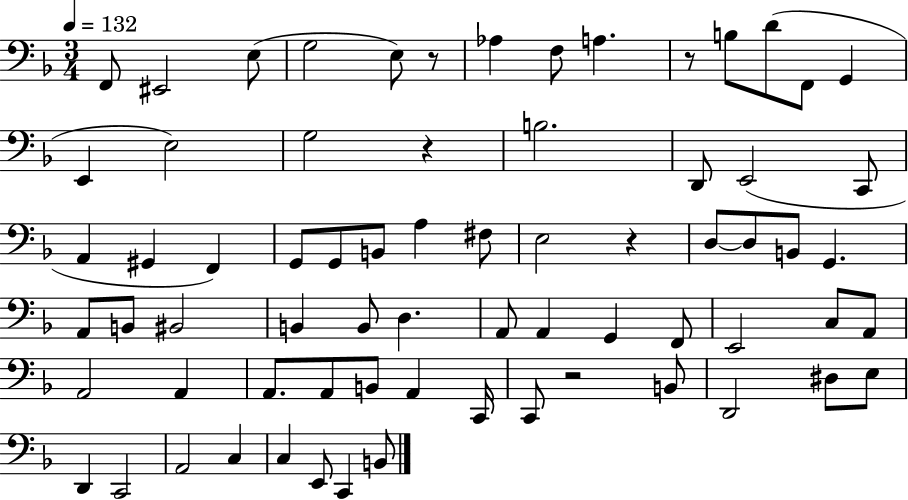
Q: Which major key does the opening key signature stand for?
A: F major